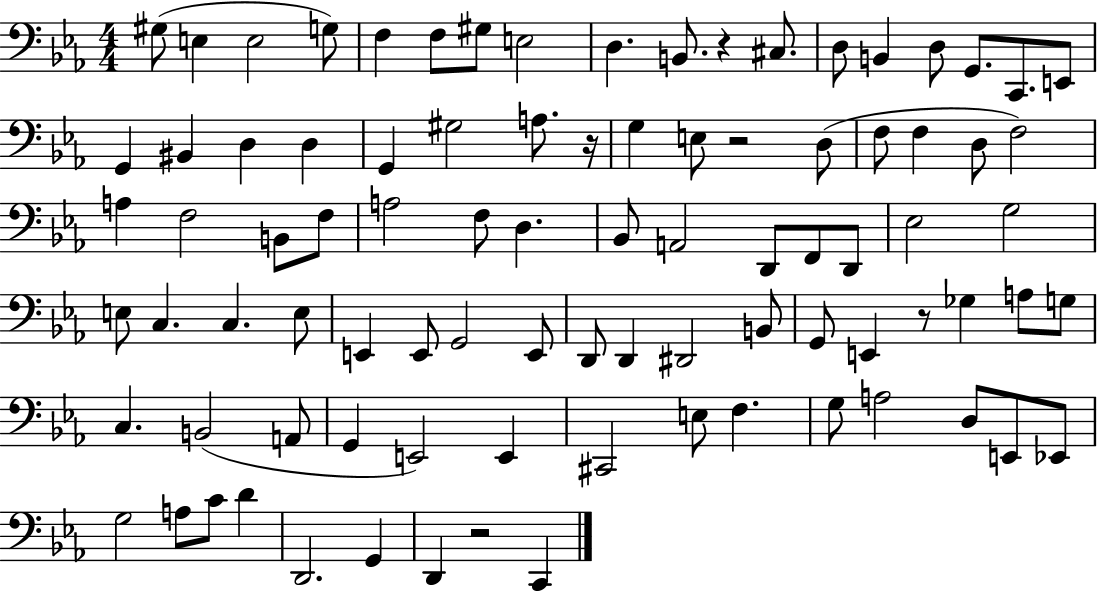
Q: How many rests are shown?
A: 5